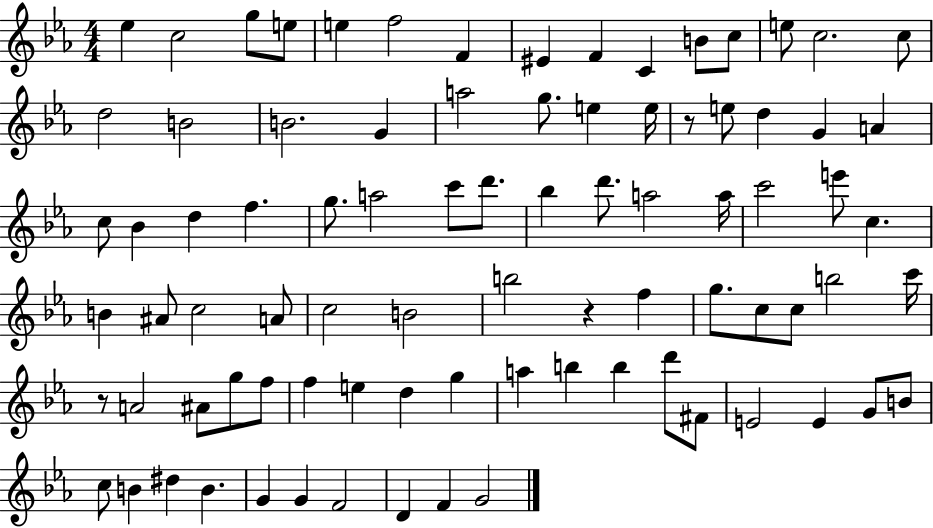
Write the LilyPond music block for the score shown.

{
  \clef treble
  \numericTimeSignature
  \time 4/4
  \key ees \major
  ees''4 c''2 g''8 e''8 | e''4 f''2 f'4 | eis'4 f'4 c'4 b'8 c''8 | e''8 c''2. c''8 | \break d''2 b'2 | b'2. g'4 | a''2 g''8. e''4 e''16 | r8 e''8 d''4 g'4 a'4 | \break c''8 bes'4 d''4 f''4. | g''8. a''2 c'''8 d'''8. | bes''4 d'''8. a''2 a''16 | c'''2 e'''8 c''4. | \break b'4 ais'8 c''2 a'8 | c''2 b'2 | b''2 r4 f''4 | g''8. c''8 c''8 b''2 c'''16 | \break r8 a'2 ais'8 g''8 f''8 | f''4 e''4 d''4 g''4 | a''4 b''4 b''4 d'''8 fis'8 | e'2 e'4 g'8 b'8 | \break c''8 b'4 dis''4 b'4. | g'4 g'4 f'2 | d'4 f'4 g'2 | \bar "|."
}